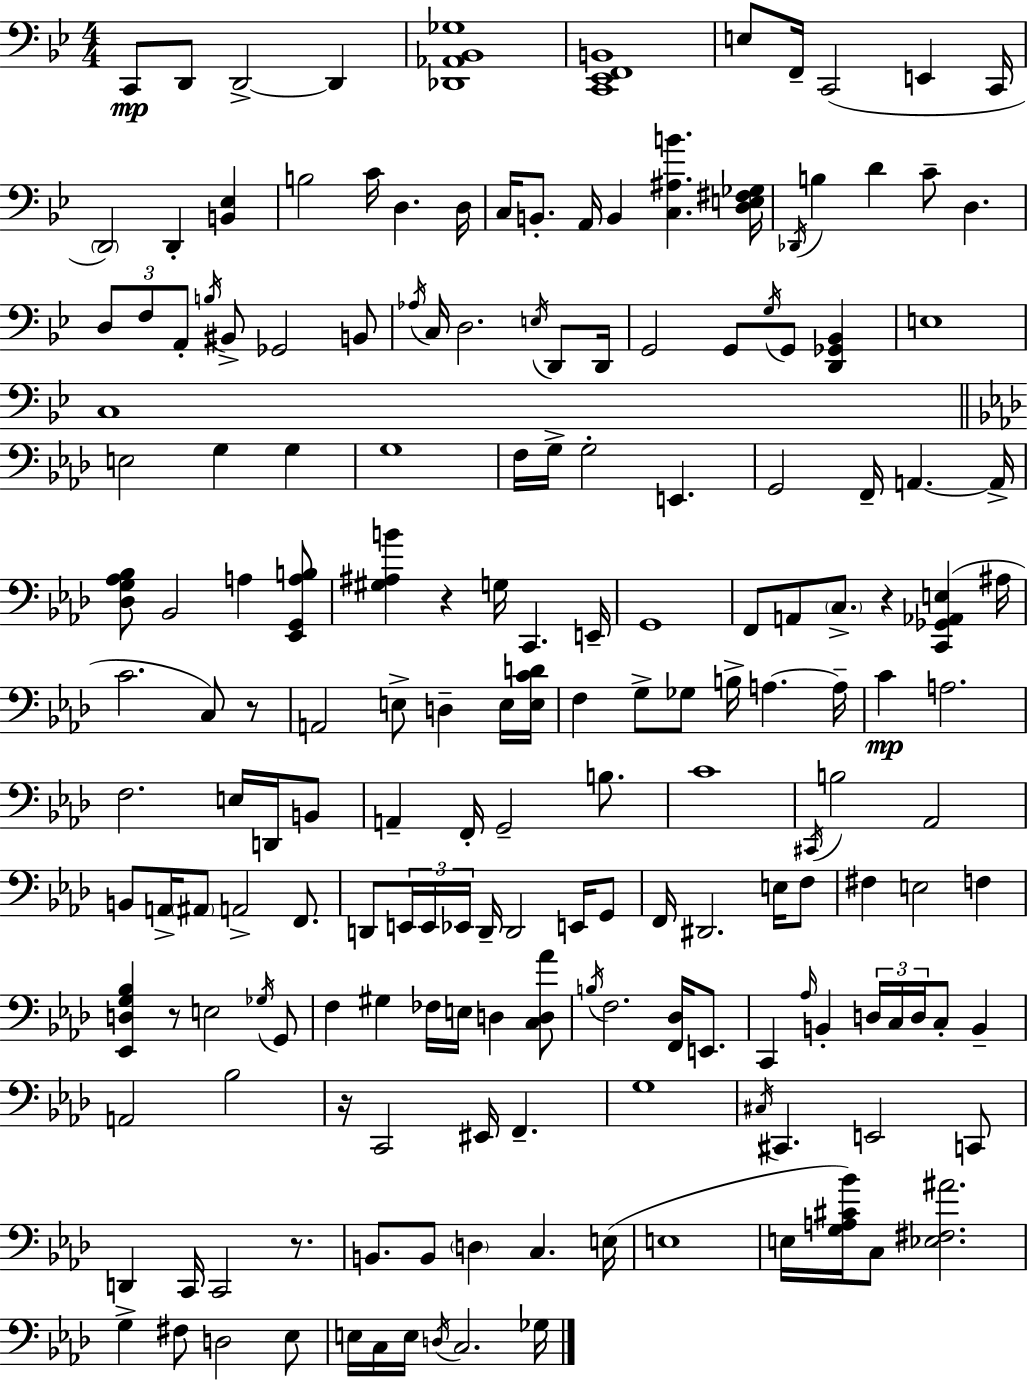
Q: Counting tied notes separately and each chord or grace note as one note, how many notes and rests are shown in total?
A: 183